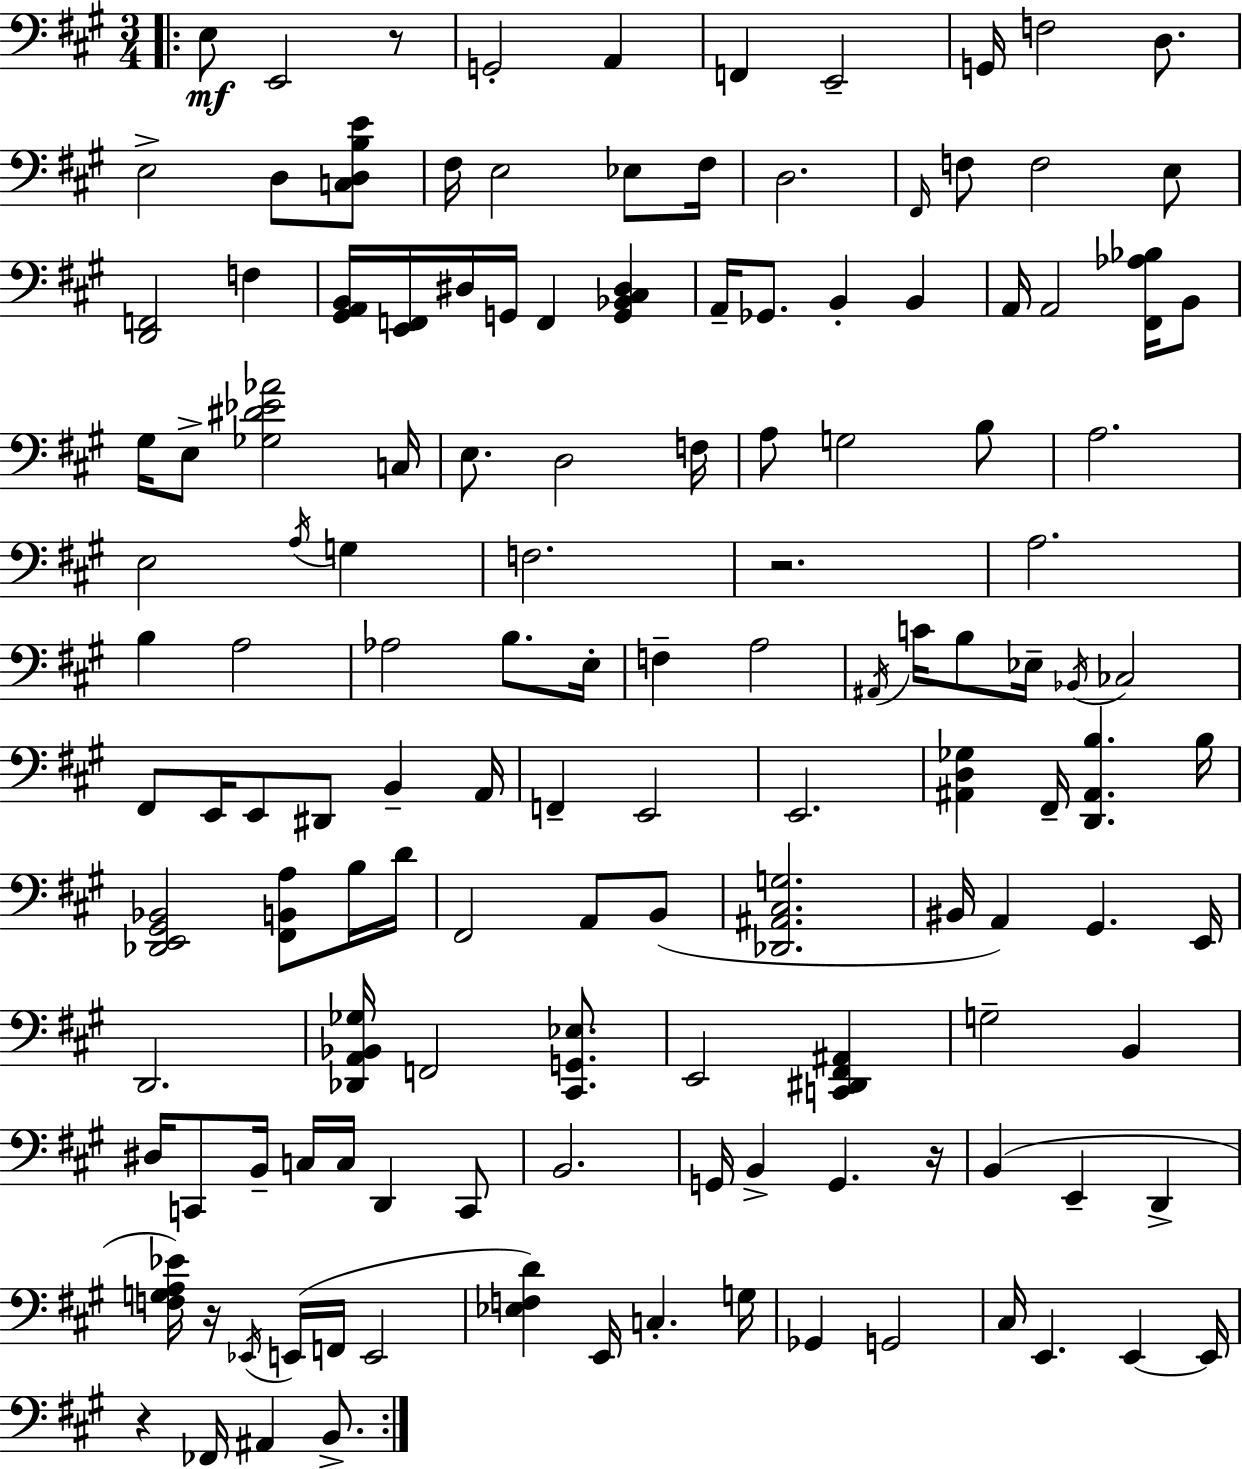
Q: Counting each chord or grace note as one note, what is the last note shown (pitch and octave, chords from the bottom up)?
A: B2